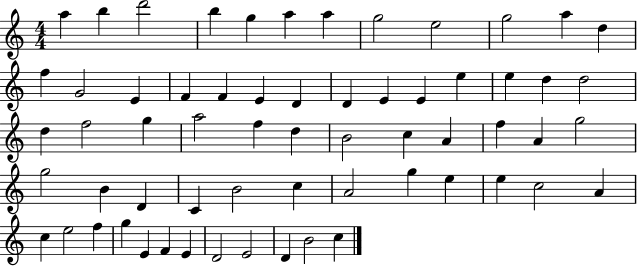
X:1
T:
M:4/4
L:1/8
K:C
a2 b2 d'4 | b2 g2 a2 a2 | g4 e4 | g4 a2 d2 |
f2 G4 E2 | F2 F2 E2 D2 | D2 E2 E2 e2 | e2 d2 d4 |
d2 f4 g2 | a4 f2 d2 | B4 c2 A2 | f2 A2 g4 |
g4 B2 D2 | C2 B4 c2 | A4 g2 e2 | e2 c4 A2 |
c2 e4 f2 | g2 E2 F2 E2 | D4 E4 | D2 B4 c2 |]